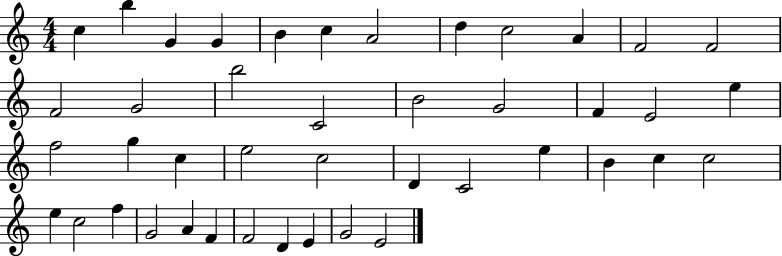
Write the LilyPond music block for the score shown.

{
  \clef treble
  \numericTimeSignature
  \time 4/4
  \key c \major
  c''4 b''4 g'4 g'4 | b'4 c''4 a'2 | d''4 c''2 a'4 | f'2 f'2 | \break f'2 g'2 | b''2 c'2 | b'2 g'2 | f'4 e'2 e''4 | \break f''2 g''4 c''4 | e''2 c''2 | d'4 c'2 e''4 | b'4 c''4 c''2 | \break e''4 c''2 f''4 | g'2 a'4 f'4 | f'2 d'4 e'4 | g'2 e'2 | \break \bar "|."
}